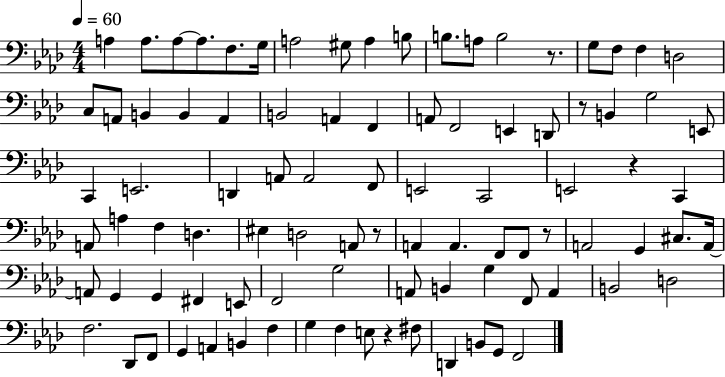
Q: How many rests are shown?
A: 6